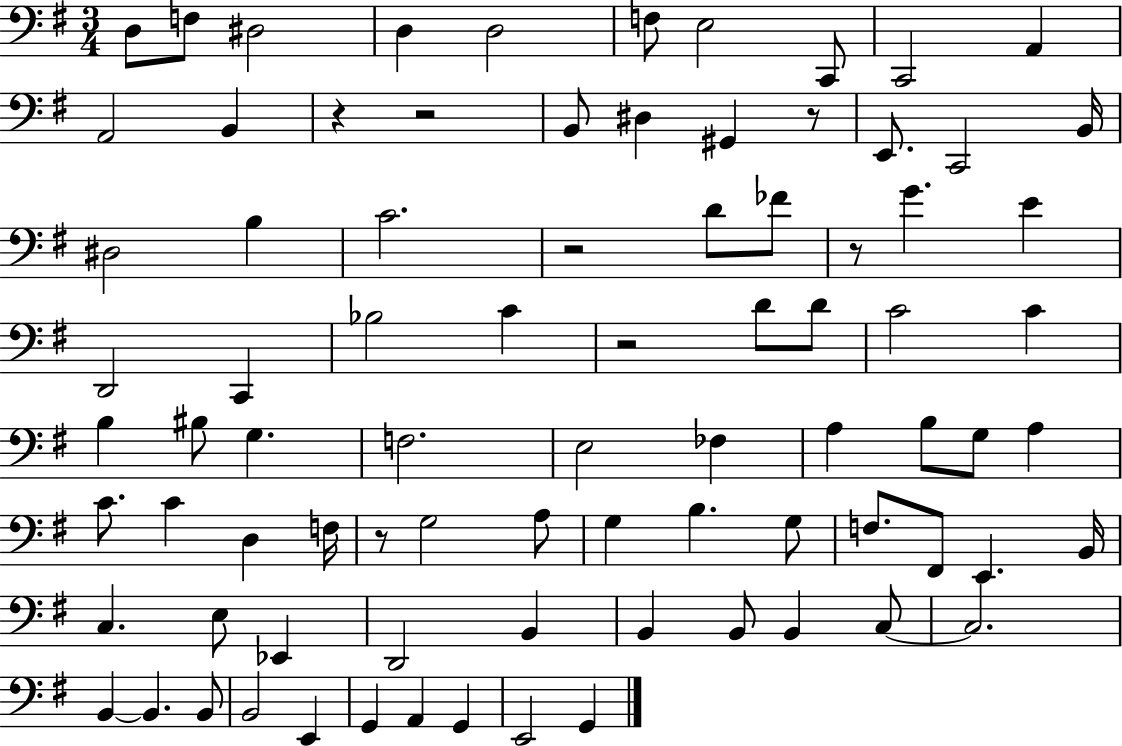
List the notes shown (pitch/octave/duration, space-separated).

D3/e F3/e D#3/h D3/q D3/h F3/e E3/h C2/e C2/h A2/q A2/h B2/q R/q R/h B2/e D#3/q G#2/q R/e E2/e. C2/h B2/s D#3/h B3/q C4/h. R/h D4/e Fb4/e R/e G4/q. E4/q D2/h C2/q Bb3/h C4/q R/h D4/e D4/e C4/h C4/q B3/q B#3/e G3/q. F3/h. E3/h Fb3/q A3/q B3/e G3/e A3/q C4/e. C4/q D3/q F3/s R/e G3/h A3/e G3/q B3/q. G3/e F3/e. F#2/e E2/q. B2/s C3/q. E3/e Eb2/q D2/h B2/q B2/q B2/e B2/q C3/e C3/h. B2/q B2/q. B2/e B2/h E2/q G2/q A2/q G2/q E2/h G2/q